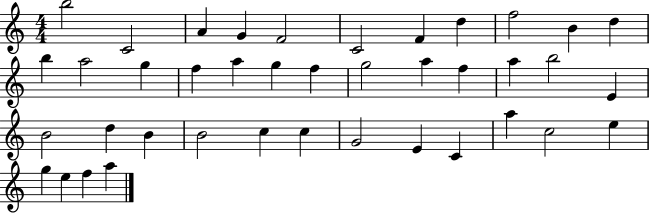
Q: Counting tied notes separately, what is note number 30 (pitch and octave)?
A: C5